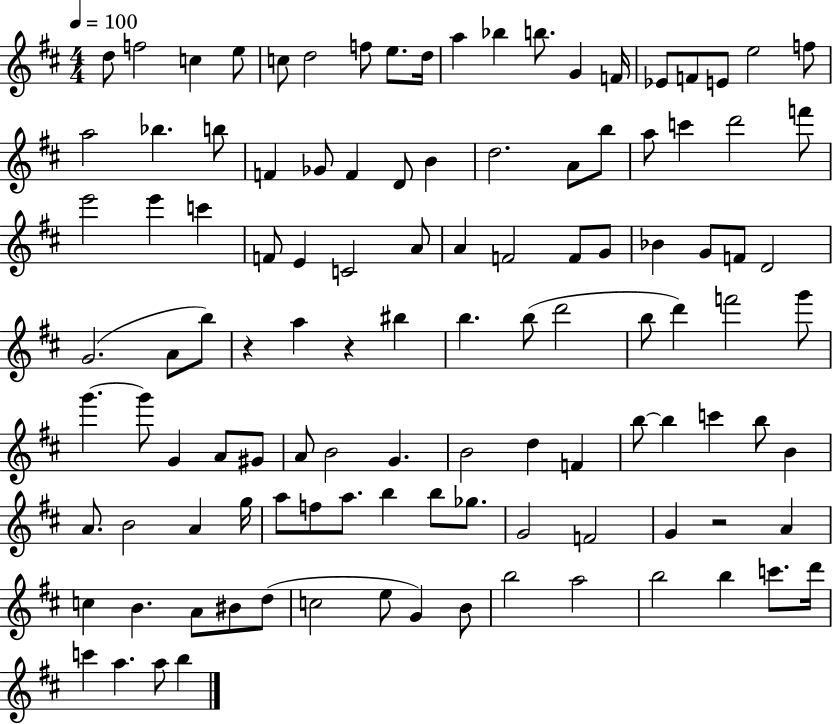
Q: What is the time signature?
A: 4/4